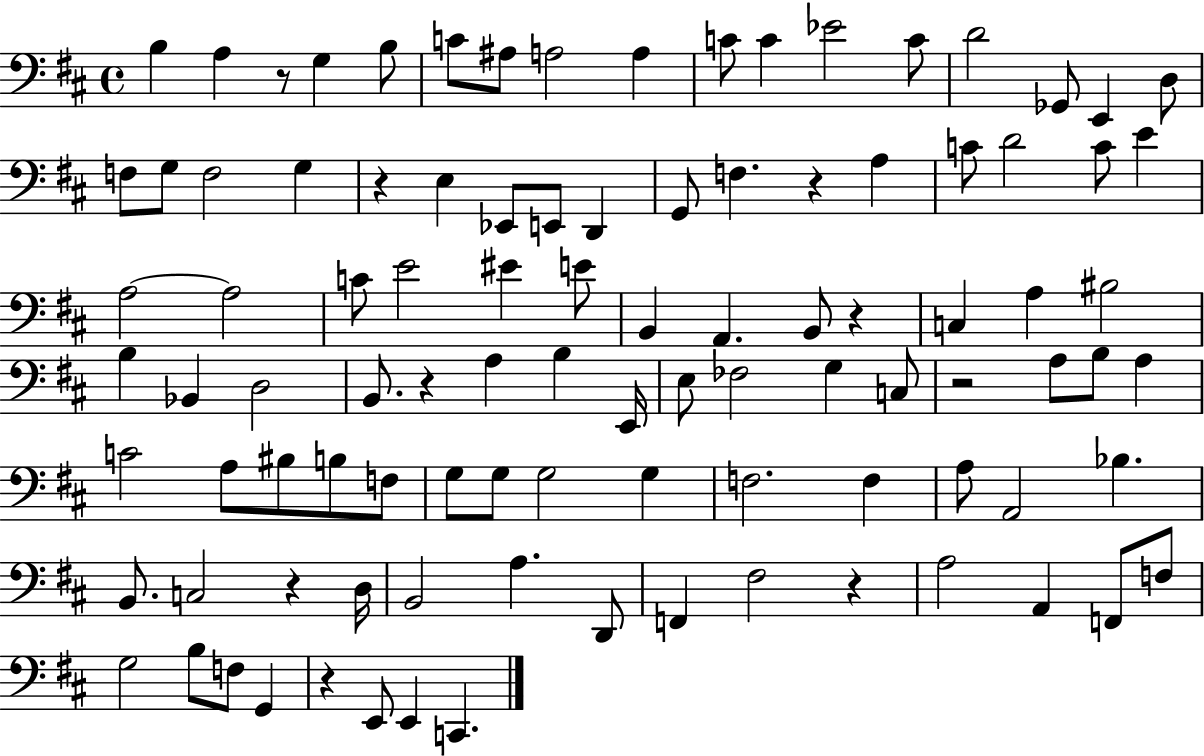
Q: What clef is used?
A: bass